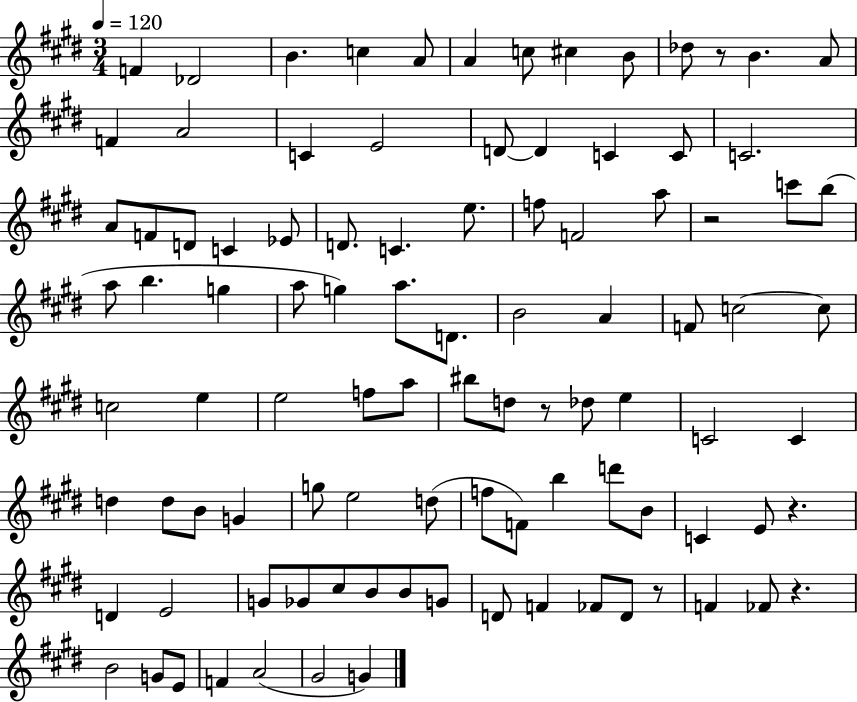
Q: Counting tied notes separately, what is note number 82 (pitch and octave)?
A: Fb4